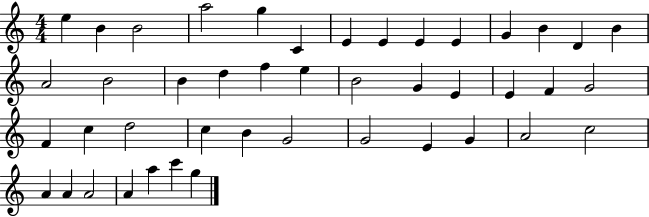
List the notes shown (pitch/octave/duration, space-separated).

E5/q B4/q B4/h A5/h G5/q C4/q E4/q E4/q E4/q E4/q G4/q B4/q D4/q B4/q A4/h B4/h B4/q D5/q F5/q E5/q B4/h G4/q E4/q E4/q F4/q G4/h F4/q C5/q D5/h C5/q B4/q G4/h G4/h E4/q G4/q A4/h C5/h A4/q A4/q A4/h A4/q A5/q C6/q G5/q